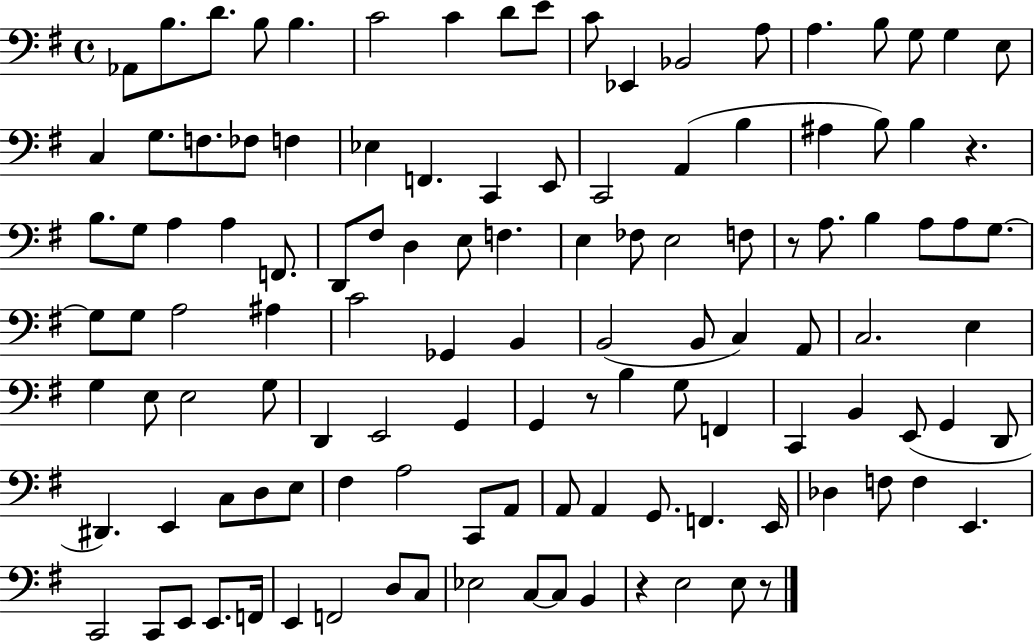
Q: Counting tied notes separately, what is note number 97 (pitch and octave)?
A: F3